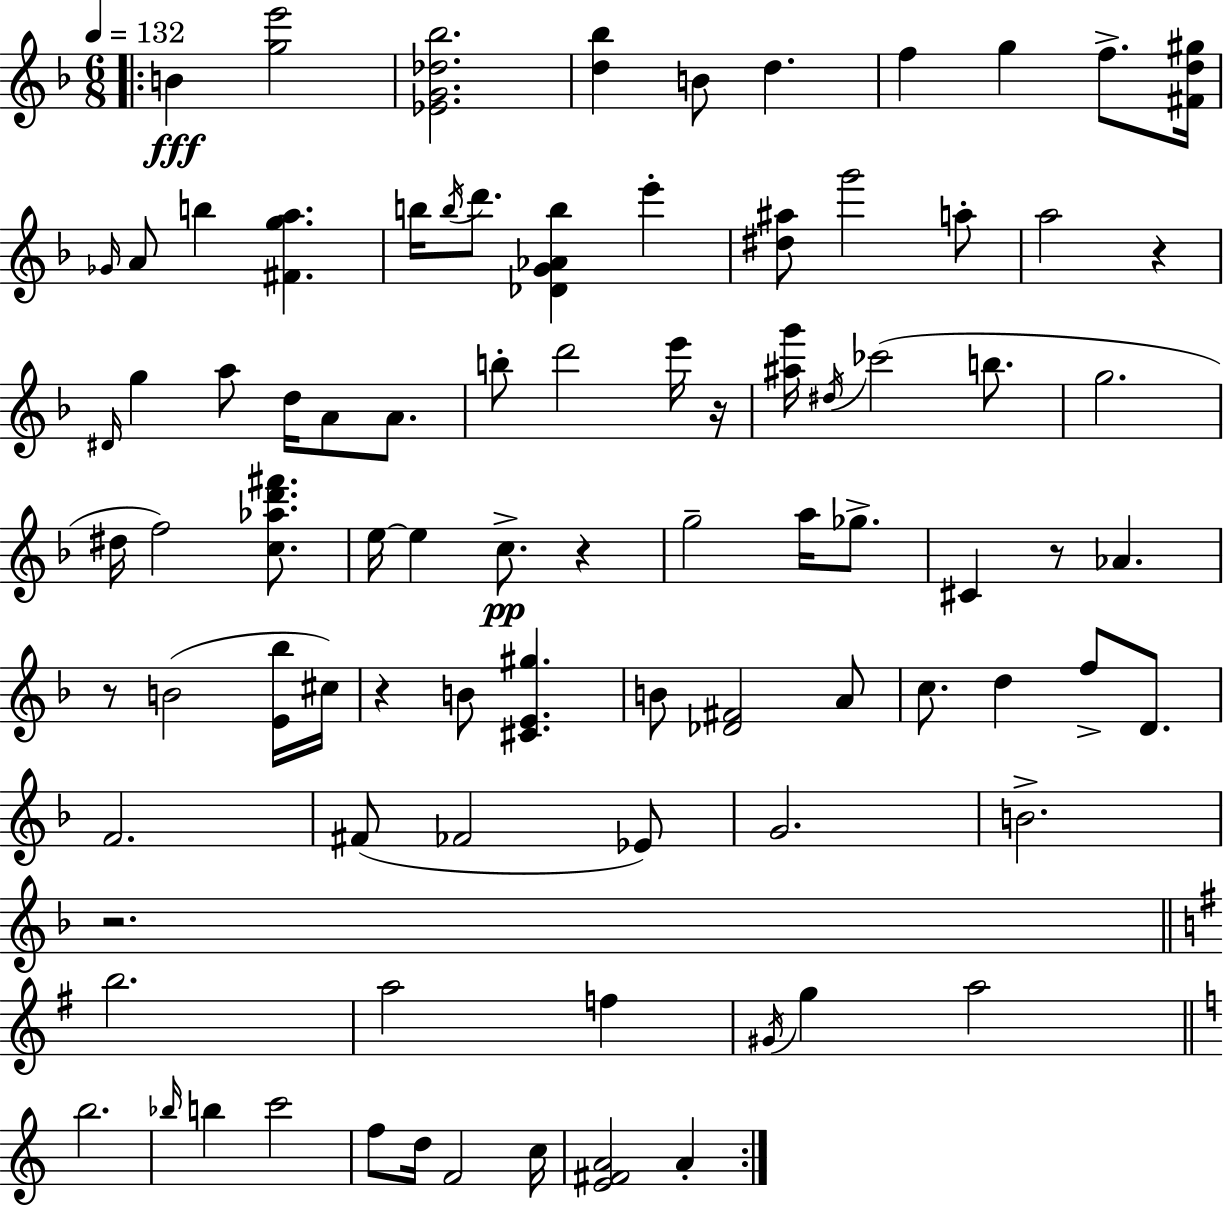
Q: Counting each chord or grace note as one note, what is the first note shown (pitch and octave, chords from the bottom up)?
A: B4